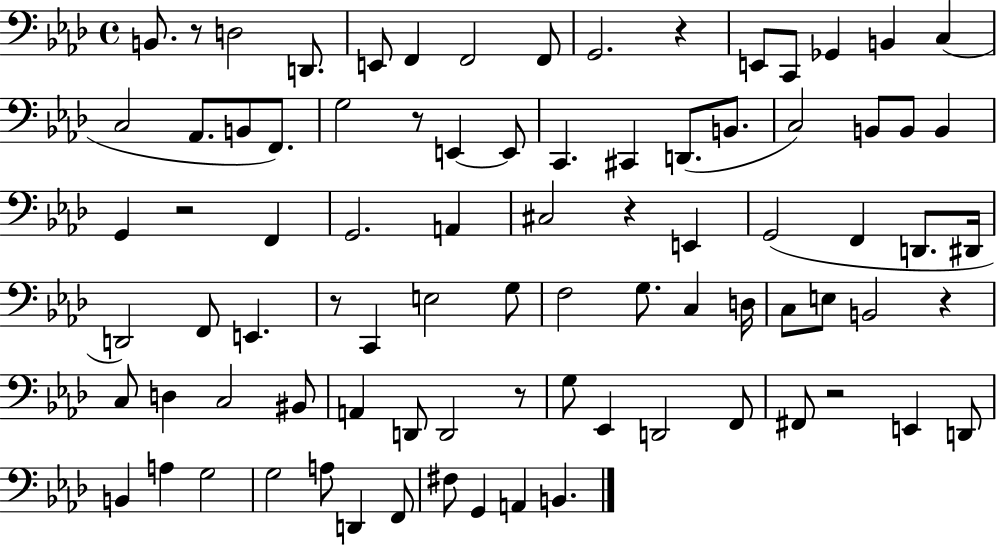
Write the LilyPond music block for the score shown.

{
  \clef bass
  \time 4/4
  \defaultTimeSignature
  \key aes \major
  b,8. r8 d2 d,8. | e,8 f,4 f,2 f,8 | g,2. r4 | e,8 c,8 ges,4 b,4 c4( | \break c2 aes,8. b,8 f,8.) | g2 r8 e,4~ e,8 | c,4. cis,4 d,8.( b,8. | c2) b,8 b,8 b,4 | \break g,4 r2 f,4 | g,2. a,4 | cis2 r4 e,4 | g,2( f,4 d,8. dis,16 | \break d,2) f,8 e,4. | r8 c,4 e2 g8 | f2 g8. c4 d16 | c8 e8 b,2 r4 | \break c8 d4 c2 bis,8 | a,4 d,8 d,2 r8 | g8 ees,4 d,2 f,8 | fis,8 r2 e,4 d,8 | \break b,4 a4 g2 | g2 a8 d,4 f,8 | fis8 g,4 a,4 b,4. | \bar "|."
}